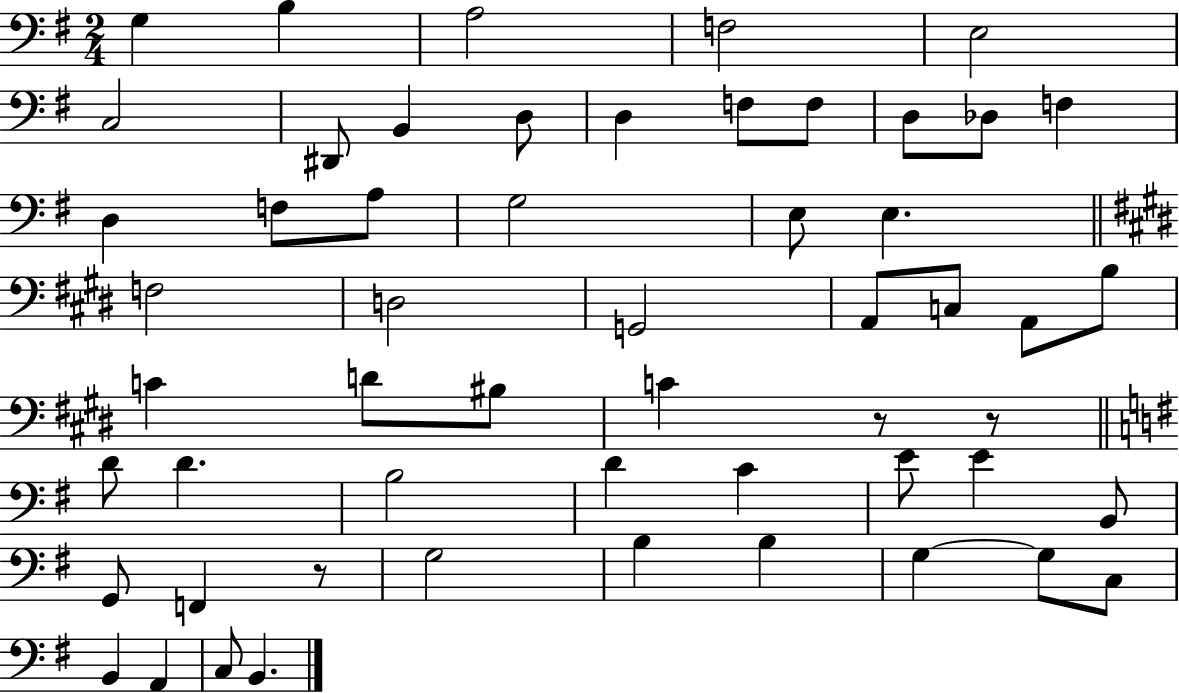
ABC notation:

X:1
T:
M:2/4
L:1/8
K:G clef=bass
G,2 B,2 | A,4 | =F,4 | E,4 |
C,4 | ^D,, B,,2 =D, | D,2 =F, =F, | D, _D, =F,2 |
D,2 =F, A, | G,4 | E, E,3 ||
K:E clef=bass
=F,4 | =D,4 | =G,,4 | A,, =C, A,, B, |
=C2 =D ^B, | =C2 z z ||
K:G clef=bass
D D3 | B,4 | D2 C2 | E E2 B,, |
G,, =F,,2 z | G,4 | B,2 B,2 | G,2- G, C, |
B,,2 A,,2 | C, B,,3 |]